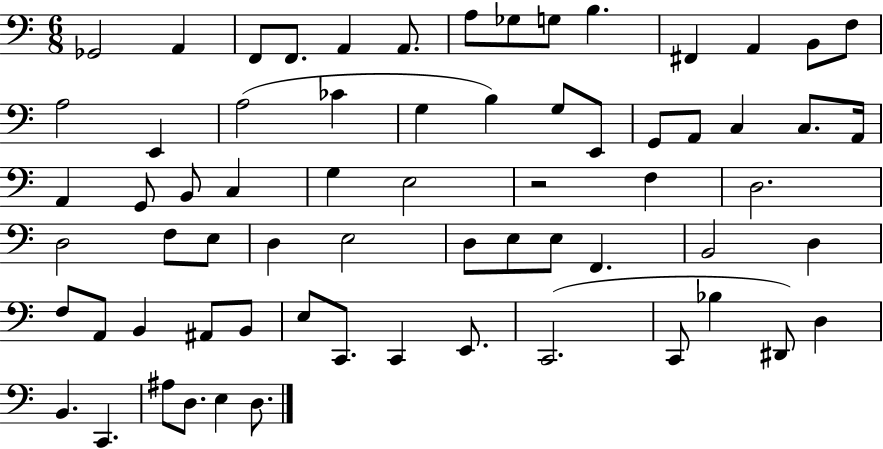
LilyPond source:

{
  \clef bass
  \numericTimeSignature
  \time 6/8
  \key c \major
  ges,2 a,4 | f,8 f,8. a,4 a,8. | a8 ges8 g8 b4. | fis,4 a,4 b,8 f8 | \break a2 e,4 | a2( ces'4 | g4 b4) g8 e,8 | g,8 a,8 c4 c8. a,16 | \break a,4 g,8 b,8 c4 | g4 e2 | r2 f4 | d2. | \break d2 f8 e8 | d4 e2 | d8 e8 e8 f,4. | b,2 d4 | \break f8 a,8 b,4 ais,8 b,8 | e8 c,8. c,4 e,8. | c,2.( | c,8 bes4 dis,8) d4 | \break b,4. c,4. | ais8 d8. e4 d8. | \bar "|."
}